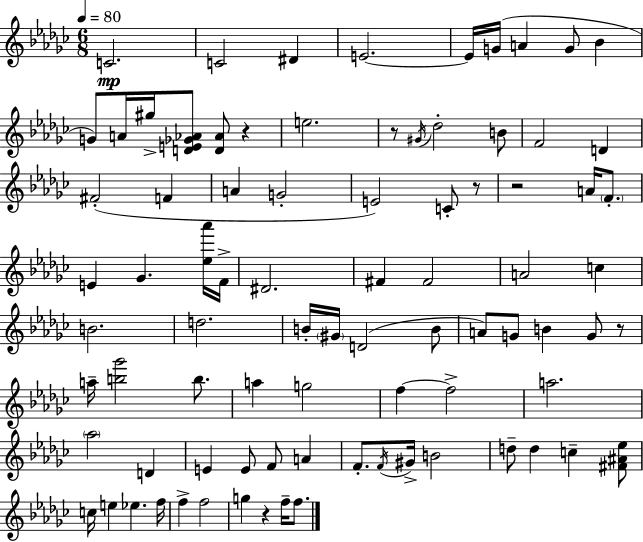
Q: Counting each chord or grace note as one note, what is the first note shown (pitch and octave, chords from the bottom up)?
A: C4